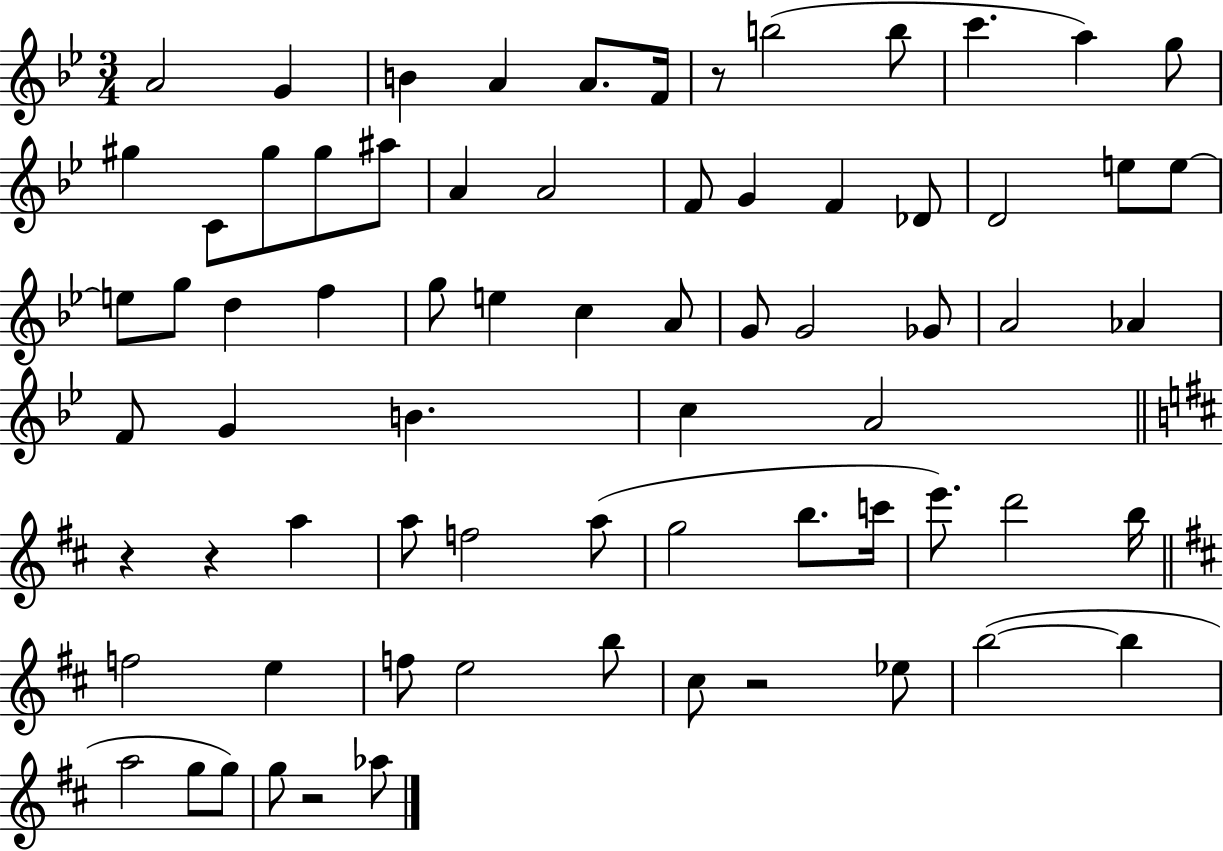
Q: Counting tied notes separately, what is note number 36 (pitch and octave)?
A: Gb4